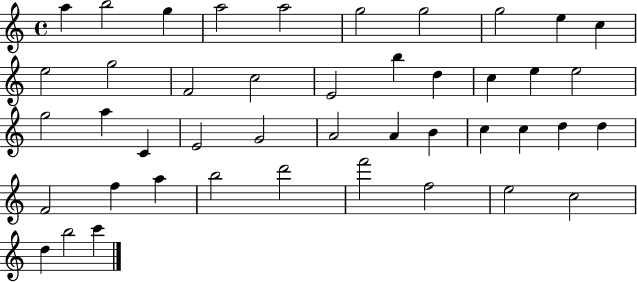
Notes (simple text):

A5/q B5/h G5/q A5/h A5/h G5/h G5/h G5/h E5/q C5/q E5/h G5/h F4/h C5/h E4/h B5/q D5/q C5/q E5/q E5/h G5/h A5/q C4/q E4/h G4/h A4/h A4/q B4/q C5/q C5/q D5/q D5/q F4/h F5/q A5/q B5/h D6/h F6/h F5/h E5/h C5/h D5/q B5/h C6/q